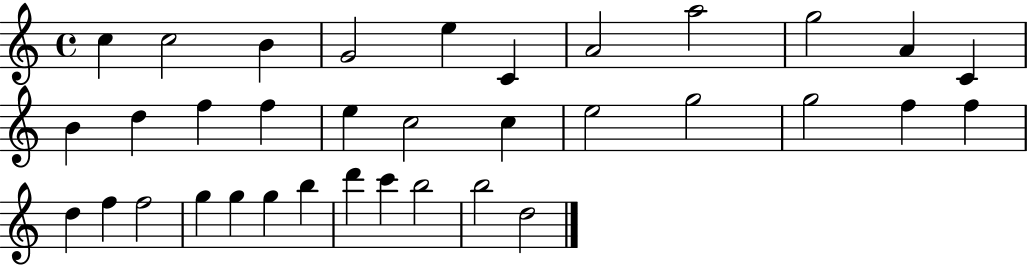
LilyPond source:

{
  \clef treble
  \time 4/4
  \defaultTimeSignature
  \key c \major
  c''4 c''2 b'4 | g'2 e''4 c'4 | a'2 a''2 | g''2 a'4 c'4 | \break b'4 d''4 f''4 f''4 | e''4 c''2 c''4 | e''2 g''2 | g''2 f''4 f''4 | \break d''4 f''4 f''2 | g''4 g''4 g''4 b''4 | d'''4 c'''4 b''2 | b''2 d''2 | \break \bar "|."
}